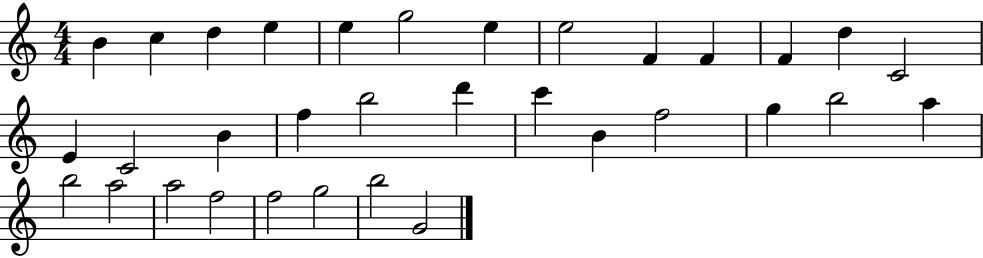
{
  \clef treble
  \numericTimeSignature
  \time 4/4
  \key c \major
  b'4 c''4 d''4 e''4 | e''4 g''2 e''4 | e''2 f'4 f'4 | f'4 d''4 c'2 | \break e'4 c'2 b'4 | f''4 b''2 d'''4 | c'''4 b'4 f''2 | g''4 b''2 a''4 | \break b''2 a''2 | a''2 f''2 | f''2 g''2 | b''2 g'2 | \break \bar "|."
}